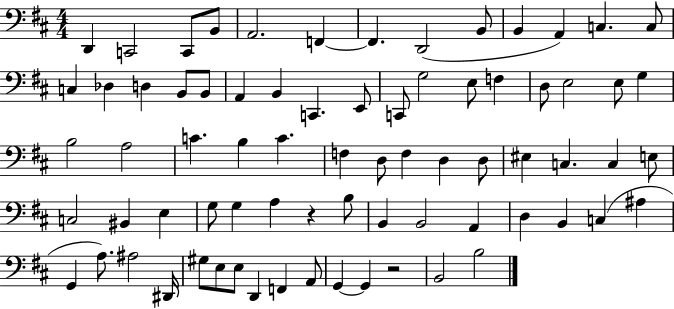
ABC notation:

X:1
T:
M:4/4
L:1/8
K:D clef=bass
D,,2 =C,,4 =C,, B,, | A,,6 =F,,2- | =F,,3 (D,,4 B,, | B,,2 A,,2) =C,3 =C, |
=C,2 _D,2 =D,2 B,, B,, | A,,2 B,,2 =C,,3 E,, | =C,, G,4 E, =F,2 | D, E,4 E, G,2 |
B,4 A,4 | =C3 B,2 =C3 | =F,2 D, =F,2 D,2 D, | ^E,2 =C,3 =C,2 =E, |
=C,4 ^B,,2 E,2 | G, G,2 A,2 z2 B, | B,,2 B,,4 A,,2 | D,2 B,,2 (=C,2 ^A,2 |
G,,2 A,3/2) ^A,4 ^D,,/2 | ^G, E, E, D,,2 =F,,2 A,, | G,,2- G,,2 z4 | B,,4 B,4 |]